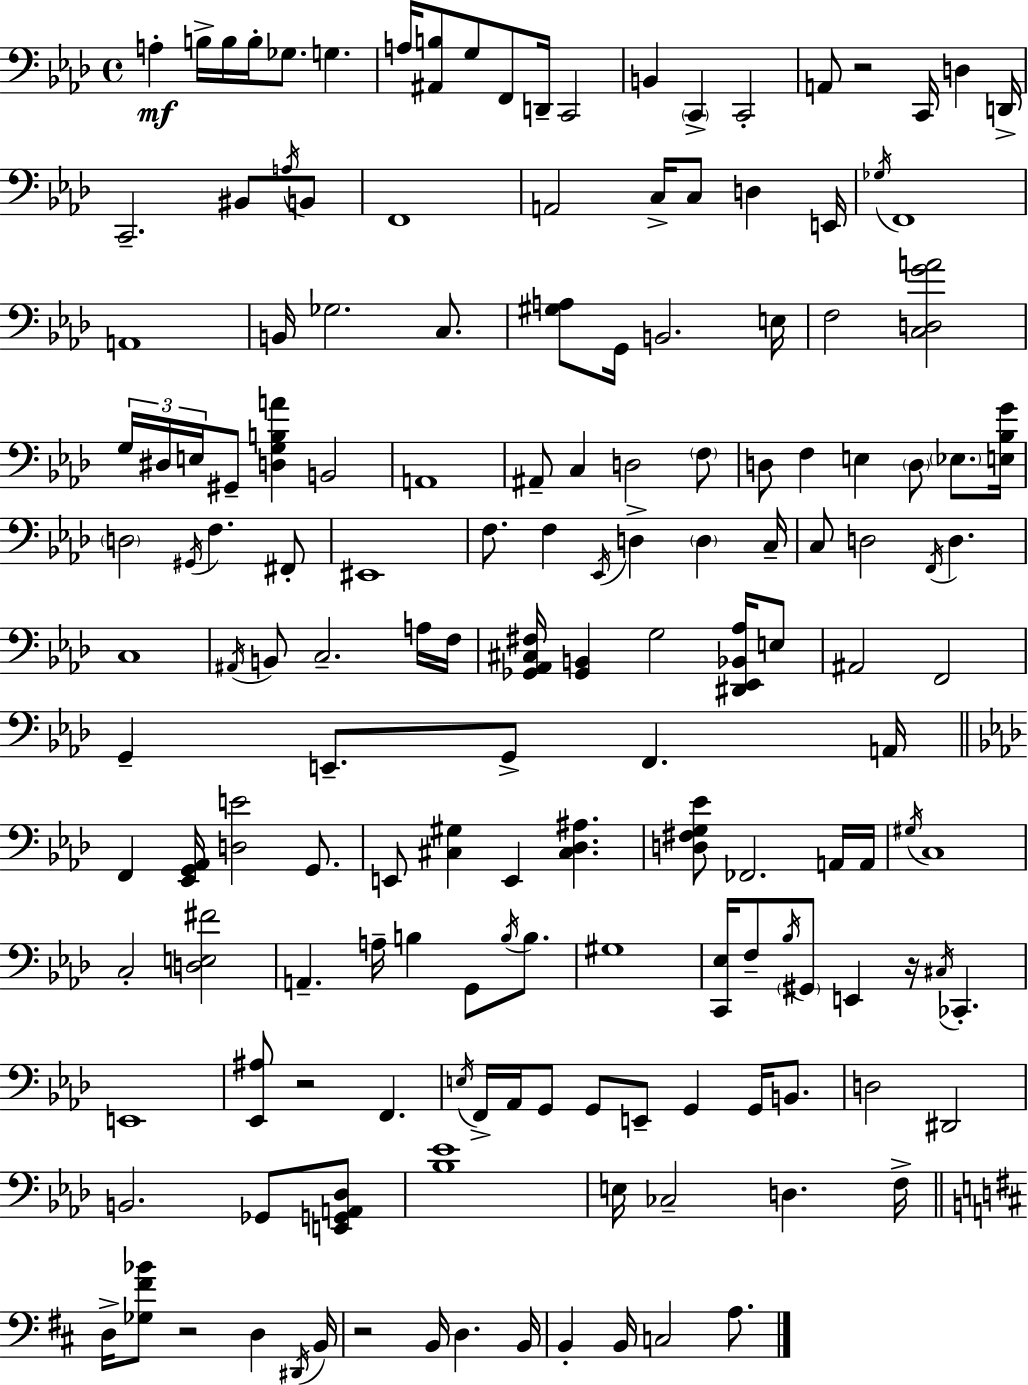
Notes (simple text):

A3/q B3/s B3/s B3/s Gb3/e. G3/q. A3/s [A#2,B3]/e G3/e F2/e D2/s C2/h B2/q C2/q C2/h A2/e R/h C2/s D3/q D2/s C2/h. B#2/e {A3/s} B2/e F2/w A2/h C3/s C3/e D3/q E2/s {Gb3/s} F2/w A2/w B2/s Gb3/h. C3/e. [G#3,A3]/e G2/s B2/h. E3/s F3/h [C3,D3,G4,A4]/h 3(G3/s D#3/s E3/s) G#2/e [D3,G3,B3,A4]/q B2/h A2/w A#2/e C3/q D3/h F3/e D3/e F3/q E3/q D3/e Eb3/e. [E3,Bb3,G4]/s D3/h {G#2/s} F3/q. F#2/e E#2/w F3/e. F3/q {Eb2/s} D3/q D3/q C3/s C3/e D3/h {F2/s} D3/q. C3/w {A#2/s} B2/e C3/h. A3/s F3/s [Gb2,Ab2,C#3,F#3]/s [Gb2,B2]/q G3/h [D#2,Eb2,Bb2,Ab3]/s E3/e A#2/h F2/h G2/q E2/e. G2/e F2/q. A2/s F2/q [Eb2,G2,Ab2]/s [D3,E4]/h G2/e. E2/e [C#3,G#3]/q E2/q [C#3,Db3,A#3]/q. [D3,F#3,G3,Eb4]/e Fb2/h. A2/s A2/s {G#3/s} C3/w C3/h [D3,E3,F#4]/h A2/q. A3/s B3/q G2/e {B3/s} B3/e. G#3/w [C2,Eb3]/s F3/e {Bb3/s} G#2/e E2/q R/s {C#3/s} Cb2/q. E2/w [Eb2,A#3]/e R/h F2/q. {E3/s} F2/s Ab2/s G2/e G2/e E2/e G2/q G2/s B2/e. D3/h D#2/h B2/h. Gb2/e [E2,G2,A2,Db3]/e [Bb3,Eb4]/w E3/s Cb3/h D3/q. F3/s D3/s [Gb3,F#4,Bb4]/e R/h D3/q {D#2/s} B2/s R/h B2/s D3/q. B2/s B2/q B2/s C3/h A3/e.